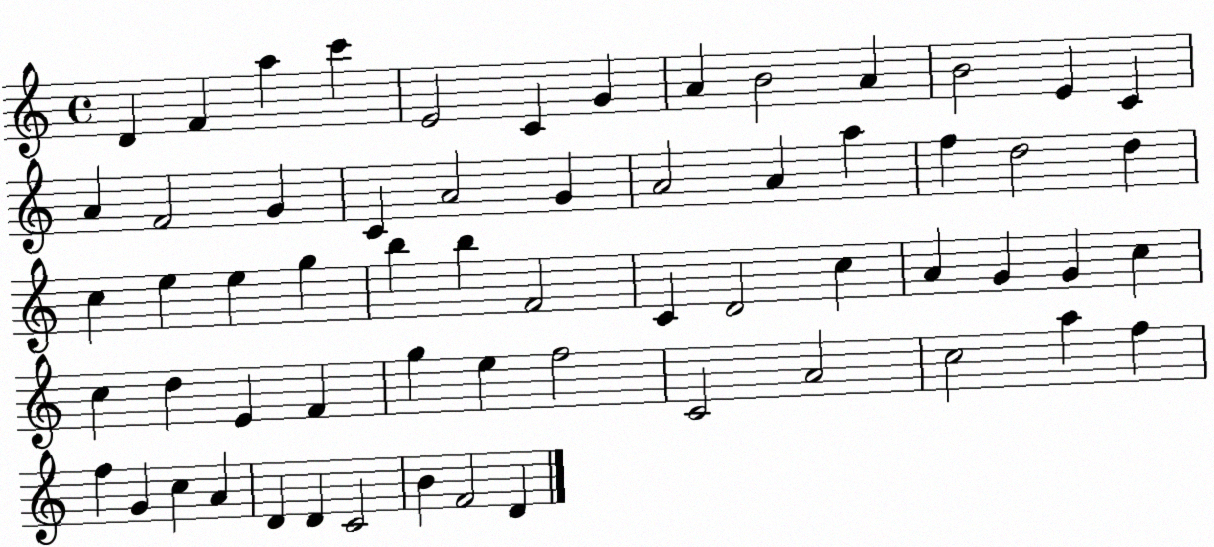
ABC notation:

X:1
T:
M:C
L:1/8
K:C
D2 F2 a2 c'2 | E4 C2 G2 | A2 B4 A2 | B4 E2 C2 |
A2 F4 G2 | C2 A4 G2 | A4 A2 a2 | f2 d4 d2 |
c2 e2 e2 g2 | b2 b2 F4 | C2 D4 c2 | A2 G2 G2 c2 |
c2 d2 E2 F2 | g2 e2 f4 | C4 A4 | c4 a2 f2 |
f2 G2 c2 A2 | D2 D2 C4 | B2 F4 D2 |]